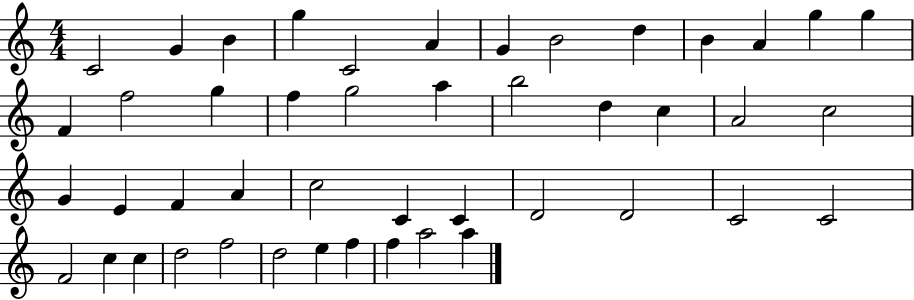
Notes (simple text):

C4/h G4/q B4/q G5/q C4/h A4/q G4/q B4/h D5/q B4/q A4/q G5/q G5/q F4/q F5/h G5/q F5/q G5/h A5/q B5/h D5/q C5/q A4/h C5/h G4/q E4/q F4/q A4/q C5/h C4/q C4/q D4/h D4/h C4/h C4/h F4/h C5/q C5/q D5/h F5/h D5/h E5/q F5/q F5/q A5/h A5/q